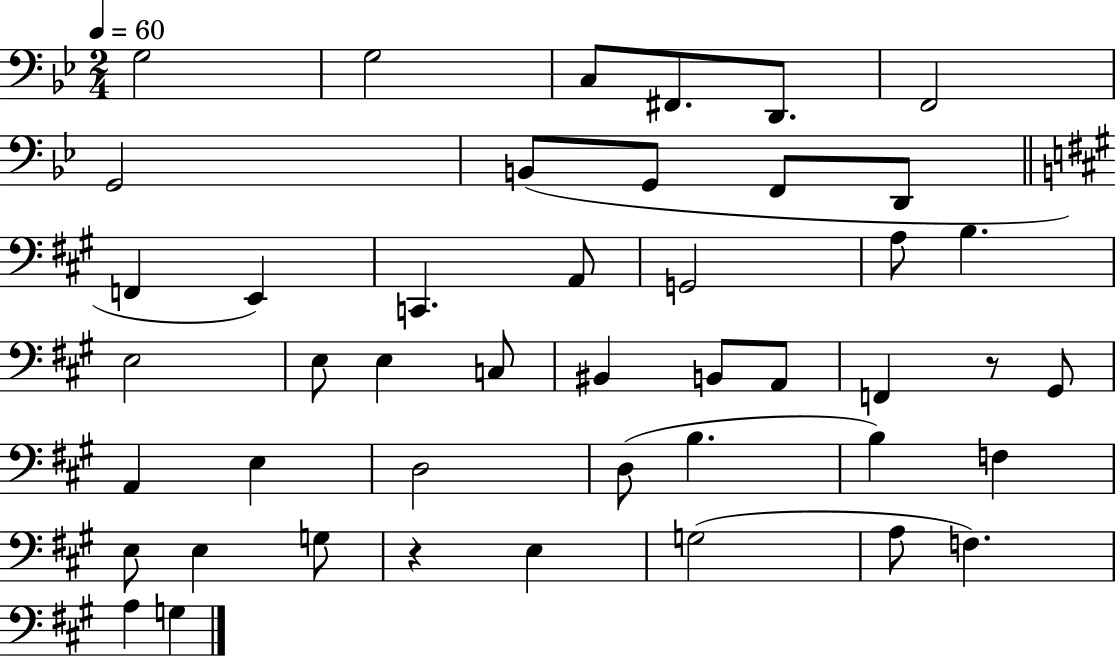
{
  \clef bass
  \numericTimeSignature
  \time 2/4
  \key bes \major
  \tempo 4 = 60
  g2 | g2 | c8 fis,8. d,8. | f,2 | \break g,2 | b,8( g,8 f,8 d,8 | \bar "||" \break \key a \major f,4 e,4) | c,4. a,8 | g,2 | a8 b4. | \break e2 | e8 e4 c8 | bis,4 b,8 a,8 | f,4 r8 gis,8 | \break a,4 e4 | d2 | d8( b4. | b4) f4 | \break e8 e4 g8 | r4 e4 | g2( | a8 f4.) | \break a4 g4 | \bar "|."
}